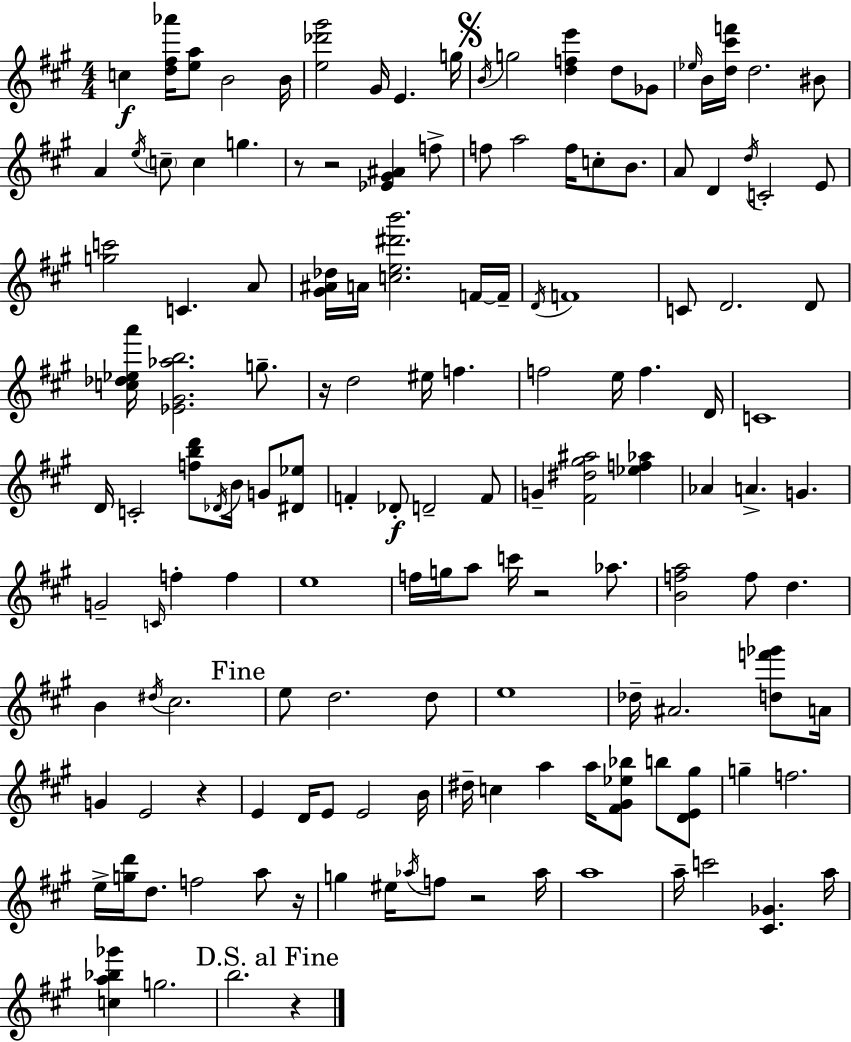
C5/q [D5,F#5,Ab6]/s [E5,A5]/e B4/h B4/s [E5,Db6,G#6]/h G#4/s E4/q. G5/s {B4/s} G5/h [D5,F5,E6]/q D5/e Gb4/e {Eb5/s} B4/s [D5,C#6,F6]/s D5/h. B#4/e A4/q {E5/s} C5/e C5/q G5/q. R/e R/h [Eb4,G#4,A#4]/q F5/e F5/e A5/h F5/s C5/e B4/e. A4/e D4/q {D5/s} C4/h E4/e [G5,C6]/h C4/q. A4/e [G#4,A#4,Db5]/s A4/s [C5,E5,D#6,B6]/h. F4/s F4/s {D4/s} F4/w C4/e D4/h. D4/e [C5,Db5,Eb5,A6]/s [Eb4,G#4,Ab5,B5]/h. G5/e. R/s D5/h E#5/s F5/q. F5/h E5/s F5/q. D4/s C4/w D4/s C4/h [F5,B5,D6]/e {Db4/s} B4/s G4/e [D#4,Eb5]/e F4/q Db4/e D4/h F4/e G4/q [F#4,D#5,G#5,A#5]/h [Eb5,F5,Ab5]/q Ab4/q A4/q. G4/q. G4/h {C4/s} F5/q F5/q E5/w F5/s G5/s A5/e C6/s R/h Ab5/e. [B4,F5,A5]/h F5/e D5/q. B4/q {D#5/s} C#5/h. E5/e D5/h. D5/e E5/w Db5/s A#4/h. [D5,F6,Gb6]/e A4/s G4/q E4/h R/q E4/q D4/s E4/e E4/h B4/s D#5/s C5/q A5/q A5/s [F#4,G#4,Eb5,Bb5]/e B5/e [D4,E4,G#5]/e G5/q F5/h. E5/s [G5,D6]/s D5/e. F5/h A5/e R/s G5/q E#5/s {Ab5/s} F5/e R/h Ab5/s A5/w A5/s C6/h [C#4,Gb4]/q. A5/s [C5,A5,Bb5,Gb6]/q G5/h. B5/h. R/q